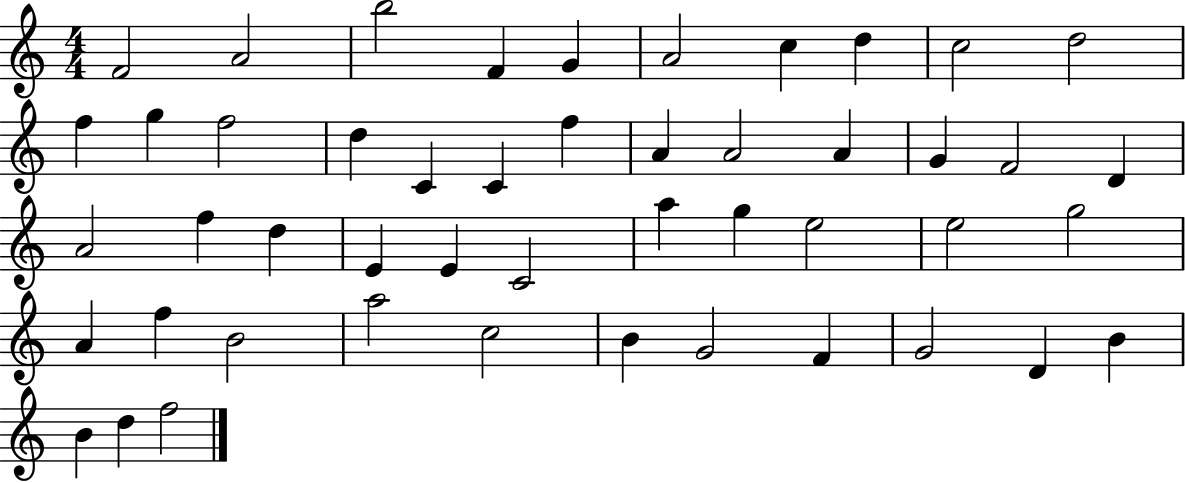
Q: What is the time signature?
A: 4/4